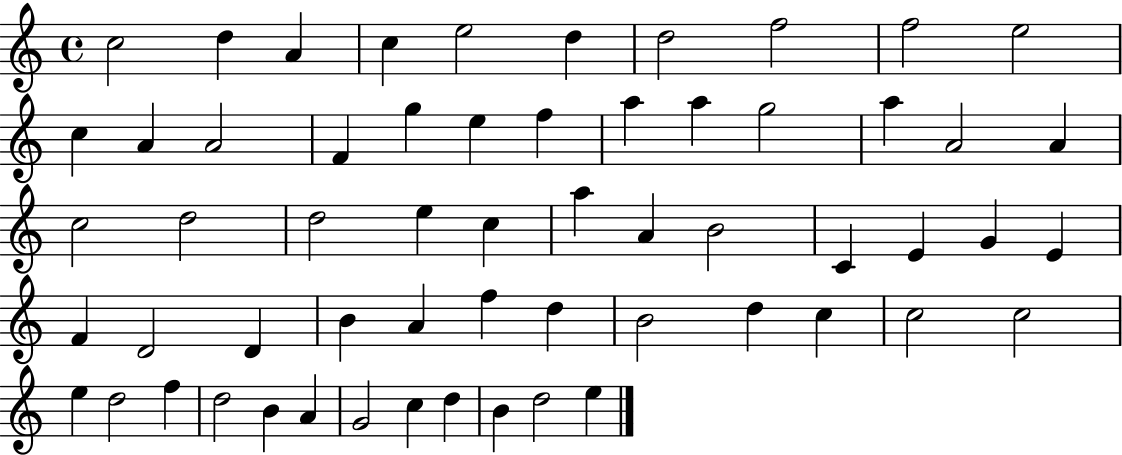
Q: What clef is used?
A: treble